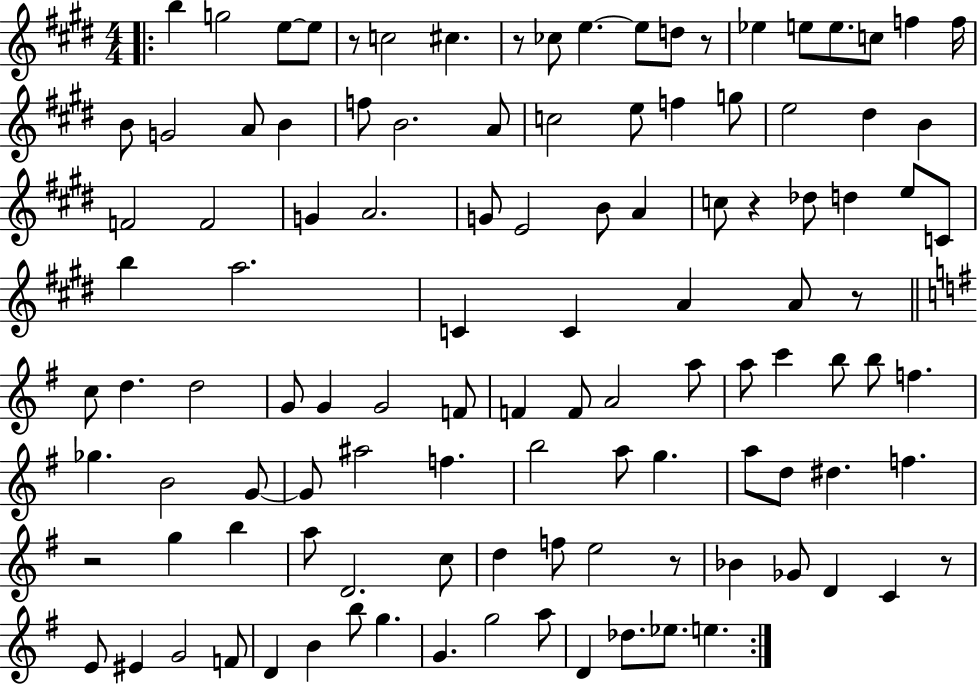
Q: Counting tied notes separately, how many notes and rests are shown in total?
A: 113